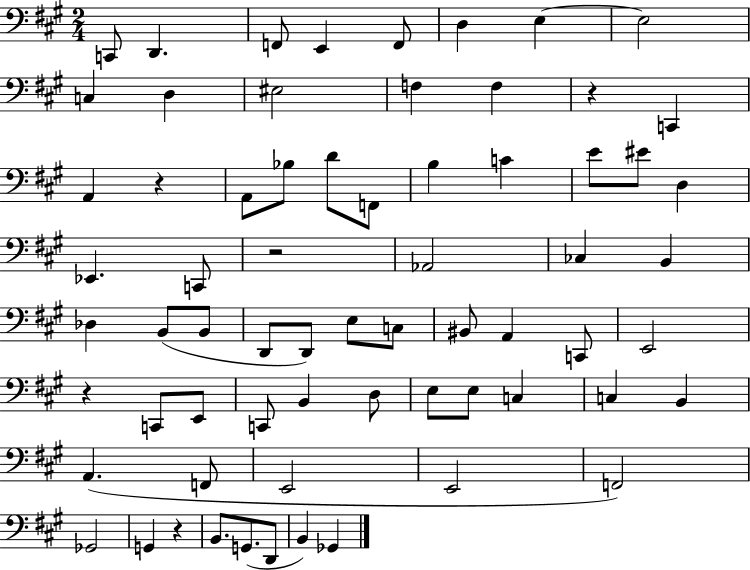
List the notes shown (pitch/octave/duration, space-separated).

C2/e D2/q. F2/e E2/q F2/e D3/q E3/q E3/h C3/q D3/q E#3/h F3/q F3/q R/q C2/q A2/q R/q A2/e Bb3/e D4/e F2/e B3/q C4/q E4/e E#4/e D3/q Eb2/q. C2/e R/h Ab2/h Cb3/q B2/q Db3/q B2/e B2/e D2/e D2/e E3/e C3/e B#2/e A2/q C2/e E2/h R/q C2/e E2/e C2/e B2/q D3/e E3/e E3/e C3/q C3/q B2/q A2/q. F2/e E2/h E2/h F2/h Gb2/h G2/q R/q B2/e. G2/e. D2/e B2/q Gb2/q